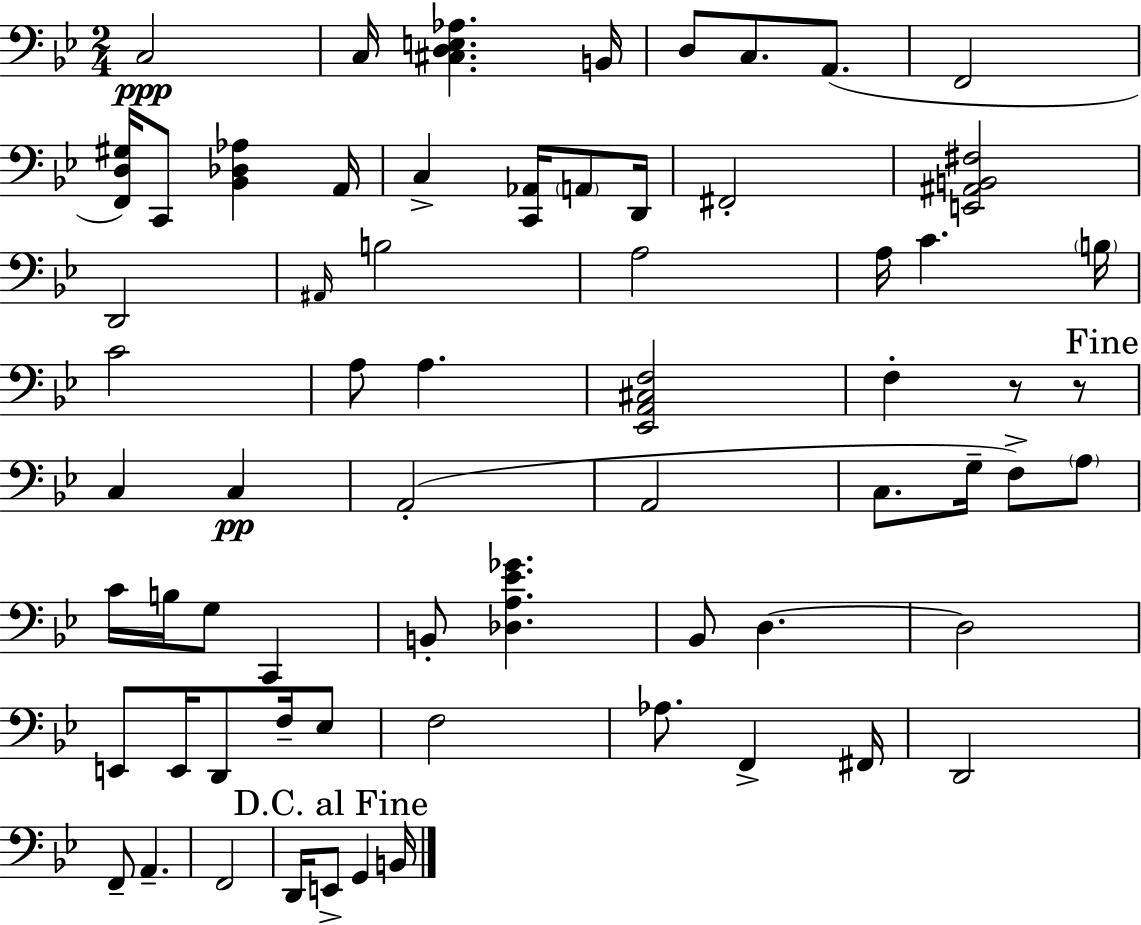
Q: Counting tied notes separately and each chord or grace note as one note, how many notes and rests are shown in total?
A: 66